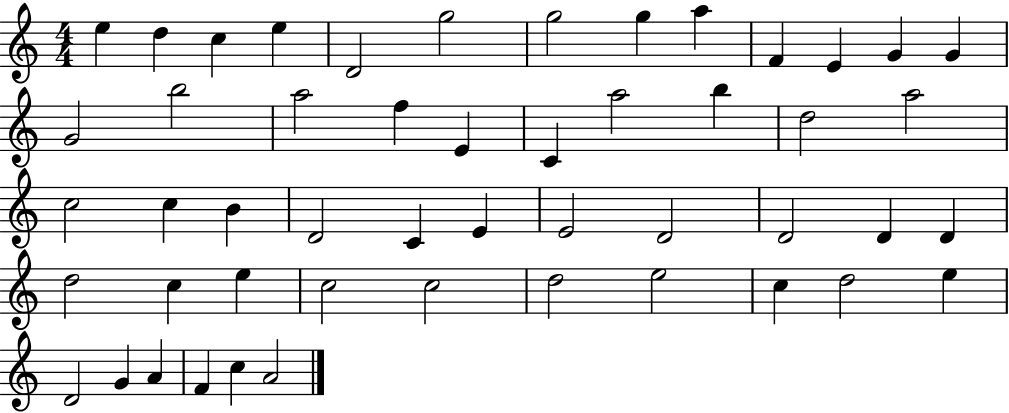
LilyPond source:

{
  \clef treble
  \numericTimeSignature
  \time 4/4
  \key c \major
  e''4 d''4 c''4 e''4 | d'2 g''2 | g''2 g''4 a''4 | f'4 e'4 g'4 g'4 | \break g'2 b''2 | a''2 f''4 e'4 | c'4 a''2 b''4 | d''2 a''2 | \break c''2 c''4 b'4 | d'2 c'4 e'4 | e'2 d'2 | d'2 d'4 d'4 | \break d''2 c''4 e''4 | c''2 c''2 | d''2 e''2 | c''4 d''2 e''4 | \break d'2 g'4 a'4 | f'4 c''4 a'2 | \bar "|."
}